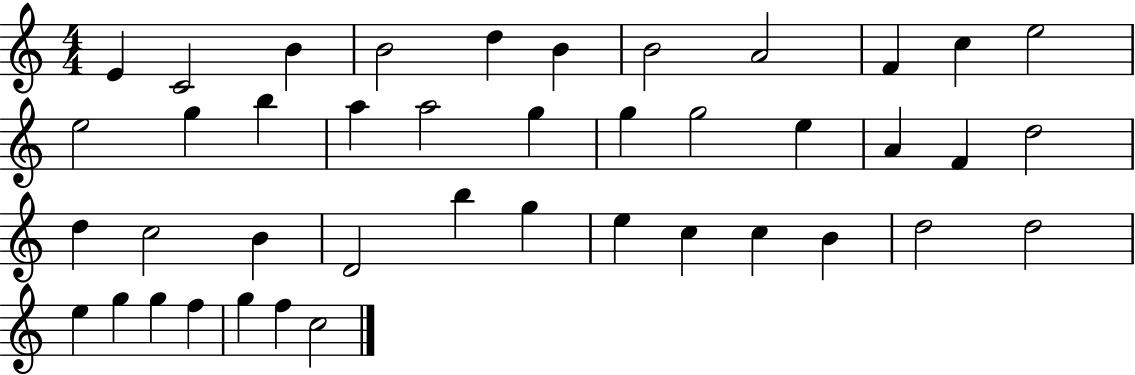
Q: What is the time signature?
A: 4/4